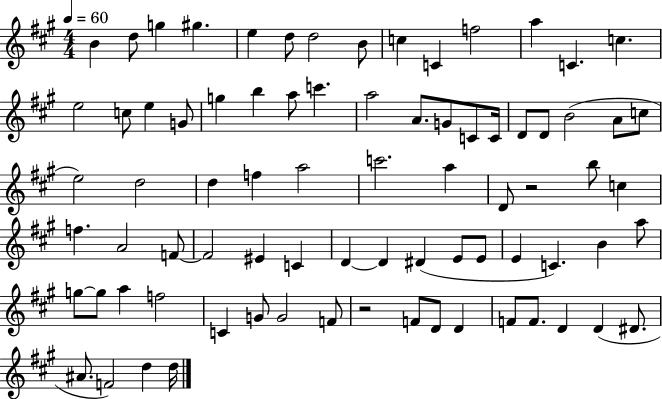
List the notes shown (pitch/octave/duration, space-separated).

B4/q D5/e G5/q G#5/q. E5/q D5/e D5/h B4/e C5/q C4/q F5/h A5/q C4/q. C5/q. E5/h C5/e E5/q G4/e G5/q B5/q A5/e C6/q. A5/h A4/e. G4/e C4/e C4/s D4/e D4/e B4/h A4/e C5/e E5/h D5/h D5/q F5/q A5/h C6/h. A5/q D4/e R/h B5/e C5/q F5/q. A4/h F4/e F4/h E#4/q C4/q D4/q D4/q D#4/q E4/e E4/e E4/q C4/q. B4/q A5/e G5/e G5/e A5/q F5/h C4/q G4/e G4/h F4/e R/h F4/e D4/e D4/q F4/e F4/e. D4/q D4/q D#4/e. A#4/e. F4/h D5/q D5/s